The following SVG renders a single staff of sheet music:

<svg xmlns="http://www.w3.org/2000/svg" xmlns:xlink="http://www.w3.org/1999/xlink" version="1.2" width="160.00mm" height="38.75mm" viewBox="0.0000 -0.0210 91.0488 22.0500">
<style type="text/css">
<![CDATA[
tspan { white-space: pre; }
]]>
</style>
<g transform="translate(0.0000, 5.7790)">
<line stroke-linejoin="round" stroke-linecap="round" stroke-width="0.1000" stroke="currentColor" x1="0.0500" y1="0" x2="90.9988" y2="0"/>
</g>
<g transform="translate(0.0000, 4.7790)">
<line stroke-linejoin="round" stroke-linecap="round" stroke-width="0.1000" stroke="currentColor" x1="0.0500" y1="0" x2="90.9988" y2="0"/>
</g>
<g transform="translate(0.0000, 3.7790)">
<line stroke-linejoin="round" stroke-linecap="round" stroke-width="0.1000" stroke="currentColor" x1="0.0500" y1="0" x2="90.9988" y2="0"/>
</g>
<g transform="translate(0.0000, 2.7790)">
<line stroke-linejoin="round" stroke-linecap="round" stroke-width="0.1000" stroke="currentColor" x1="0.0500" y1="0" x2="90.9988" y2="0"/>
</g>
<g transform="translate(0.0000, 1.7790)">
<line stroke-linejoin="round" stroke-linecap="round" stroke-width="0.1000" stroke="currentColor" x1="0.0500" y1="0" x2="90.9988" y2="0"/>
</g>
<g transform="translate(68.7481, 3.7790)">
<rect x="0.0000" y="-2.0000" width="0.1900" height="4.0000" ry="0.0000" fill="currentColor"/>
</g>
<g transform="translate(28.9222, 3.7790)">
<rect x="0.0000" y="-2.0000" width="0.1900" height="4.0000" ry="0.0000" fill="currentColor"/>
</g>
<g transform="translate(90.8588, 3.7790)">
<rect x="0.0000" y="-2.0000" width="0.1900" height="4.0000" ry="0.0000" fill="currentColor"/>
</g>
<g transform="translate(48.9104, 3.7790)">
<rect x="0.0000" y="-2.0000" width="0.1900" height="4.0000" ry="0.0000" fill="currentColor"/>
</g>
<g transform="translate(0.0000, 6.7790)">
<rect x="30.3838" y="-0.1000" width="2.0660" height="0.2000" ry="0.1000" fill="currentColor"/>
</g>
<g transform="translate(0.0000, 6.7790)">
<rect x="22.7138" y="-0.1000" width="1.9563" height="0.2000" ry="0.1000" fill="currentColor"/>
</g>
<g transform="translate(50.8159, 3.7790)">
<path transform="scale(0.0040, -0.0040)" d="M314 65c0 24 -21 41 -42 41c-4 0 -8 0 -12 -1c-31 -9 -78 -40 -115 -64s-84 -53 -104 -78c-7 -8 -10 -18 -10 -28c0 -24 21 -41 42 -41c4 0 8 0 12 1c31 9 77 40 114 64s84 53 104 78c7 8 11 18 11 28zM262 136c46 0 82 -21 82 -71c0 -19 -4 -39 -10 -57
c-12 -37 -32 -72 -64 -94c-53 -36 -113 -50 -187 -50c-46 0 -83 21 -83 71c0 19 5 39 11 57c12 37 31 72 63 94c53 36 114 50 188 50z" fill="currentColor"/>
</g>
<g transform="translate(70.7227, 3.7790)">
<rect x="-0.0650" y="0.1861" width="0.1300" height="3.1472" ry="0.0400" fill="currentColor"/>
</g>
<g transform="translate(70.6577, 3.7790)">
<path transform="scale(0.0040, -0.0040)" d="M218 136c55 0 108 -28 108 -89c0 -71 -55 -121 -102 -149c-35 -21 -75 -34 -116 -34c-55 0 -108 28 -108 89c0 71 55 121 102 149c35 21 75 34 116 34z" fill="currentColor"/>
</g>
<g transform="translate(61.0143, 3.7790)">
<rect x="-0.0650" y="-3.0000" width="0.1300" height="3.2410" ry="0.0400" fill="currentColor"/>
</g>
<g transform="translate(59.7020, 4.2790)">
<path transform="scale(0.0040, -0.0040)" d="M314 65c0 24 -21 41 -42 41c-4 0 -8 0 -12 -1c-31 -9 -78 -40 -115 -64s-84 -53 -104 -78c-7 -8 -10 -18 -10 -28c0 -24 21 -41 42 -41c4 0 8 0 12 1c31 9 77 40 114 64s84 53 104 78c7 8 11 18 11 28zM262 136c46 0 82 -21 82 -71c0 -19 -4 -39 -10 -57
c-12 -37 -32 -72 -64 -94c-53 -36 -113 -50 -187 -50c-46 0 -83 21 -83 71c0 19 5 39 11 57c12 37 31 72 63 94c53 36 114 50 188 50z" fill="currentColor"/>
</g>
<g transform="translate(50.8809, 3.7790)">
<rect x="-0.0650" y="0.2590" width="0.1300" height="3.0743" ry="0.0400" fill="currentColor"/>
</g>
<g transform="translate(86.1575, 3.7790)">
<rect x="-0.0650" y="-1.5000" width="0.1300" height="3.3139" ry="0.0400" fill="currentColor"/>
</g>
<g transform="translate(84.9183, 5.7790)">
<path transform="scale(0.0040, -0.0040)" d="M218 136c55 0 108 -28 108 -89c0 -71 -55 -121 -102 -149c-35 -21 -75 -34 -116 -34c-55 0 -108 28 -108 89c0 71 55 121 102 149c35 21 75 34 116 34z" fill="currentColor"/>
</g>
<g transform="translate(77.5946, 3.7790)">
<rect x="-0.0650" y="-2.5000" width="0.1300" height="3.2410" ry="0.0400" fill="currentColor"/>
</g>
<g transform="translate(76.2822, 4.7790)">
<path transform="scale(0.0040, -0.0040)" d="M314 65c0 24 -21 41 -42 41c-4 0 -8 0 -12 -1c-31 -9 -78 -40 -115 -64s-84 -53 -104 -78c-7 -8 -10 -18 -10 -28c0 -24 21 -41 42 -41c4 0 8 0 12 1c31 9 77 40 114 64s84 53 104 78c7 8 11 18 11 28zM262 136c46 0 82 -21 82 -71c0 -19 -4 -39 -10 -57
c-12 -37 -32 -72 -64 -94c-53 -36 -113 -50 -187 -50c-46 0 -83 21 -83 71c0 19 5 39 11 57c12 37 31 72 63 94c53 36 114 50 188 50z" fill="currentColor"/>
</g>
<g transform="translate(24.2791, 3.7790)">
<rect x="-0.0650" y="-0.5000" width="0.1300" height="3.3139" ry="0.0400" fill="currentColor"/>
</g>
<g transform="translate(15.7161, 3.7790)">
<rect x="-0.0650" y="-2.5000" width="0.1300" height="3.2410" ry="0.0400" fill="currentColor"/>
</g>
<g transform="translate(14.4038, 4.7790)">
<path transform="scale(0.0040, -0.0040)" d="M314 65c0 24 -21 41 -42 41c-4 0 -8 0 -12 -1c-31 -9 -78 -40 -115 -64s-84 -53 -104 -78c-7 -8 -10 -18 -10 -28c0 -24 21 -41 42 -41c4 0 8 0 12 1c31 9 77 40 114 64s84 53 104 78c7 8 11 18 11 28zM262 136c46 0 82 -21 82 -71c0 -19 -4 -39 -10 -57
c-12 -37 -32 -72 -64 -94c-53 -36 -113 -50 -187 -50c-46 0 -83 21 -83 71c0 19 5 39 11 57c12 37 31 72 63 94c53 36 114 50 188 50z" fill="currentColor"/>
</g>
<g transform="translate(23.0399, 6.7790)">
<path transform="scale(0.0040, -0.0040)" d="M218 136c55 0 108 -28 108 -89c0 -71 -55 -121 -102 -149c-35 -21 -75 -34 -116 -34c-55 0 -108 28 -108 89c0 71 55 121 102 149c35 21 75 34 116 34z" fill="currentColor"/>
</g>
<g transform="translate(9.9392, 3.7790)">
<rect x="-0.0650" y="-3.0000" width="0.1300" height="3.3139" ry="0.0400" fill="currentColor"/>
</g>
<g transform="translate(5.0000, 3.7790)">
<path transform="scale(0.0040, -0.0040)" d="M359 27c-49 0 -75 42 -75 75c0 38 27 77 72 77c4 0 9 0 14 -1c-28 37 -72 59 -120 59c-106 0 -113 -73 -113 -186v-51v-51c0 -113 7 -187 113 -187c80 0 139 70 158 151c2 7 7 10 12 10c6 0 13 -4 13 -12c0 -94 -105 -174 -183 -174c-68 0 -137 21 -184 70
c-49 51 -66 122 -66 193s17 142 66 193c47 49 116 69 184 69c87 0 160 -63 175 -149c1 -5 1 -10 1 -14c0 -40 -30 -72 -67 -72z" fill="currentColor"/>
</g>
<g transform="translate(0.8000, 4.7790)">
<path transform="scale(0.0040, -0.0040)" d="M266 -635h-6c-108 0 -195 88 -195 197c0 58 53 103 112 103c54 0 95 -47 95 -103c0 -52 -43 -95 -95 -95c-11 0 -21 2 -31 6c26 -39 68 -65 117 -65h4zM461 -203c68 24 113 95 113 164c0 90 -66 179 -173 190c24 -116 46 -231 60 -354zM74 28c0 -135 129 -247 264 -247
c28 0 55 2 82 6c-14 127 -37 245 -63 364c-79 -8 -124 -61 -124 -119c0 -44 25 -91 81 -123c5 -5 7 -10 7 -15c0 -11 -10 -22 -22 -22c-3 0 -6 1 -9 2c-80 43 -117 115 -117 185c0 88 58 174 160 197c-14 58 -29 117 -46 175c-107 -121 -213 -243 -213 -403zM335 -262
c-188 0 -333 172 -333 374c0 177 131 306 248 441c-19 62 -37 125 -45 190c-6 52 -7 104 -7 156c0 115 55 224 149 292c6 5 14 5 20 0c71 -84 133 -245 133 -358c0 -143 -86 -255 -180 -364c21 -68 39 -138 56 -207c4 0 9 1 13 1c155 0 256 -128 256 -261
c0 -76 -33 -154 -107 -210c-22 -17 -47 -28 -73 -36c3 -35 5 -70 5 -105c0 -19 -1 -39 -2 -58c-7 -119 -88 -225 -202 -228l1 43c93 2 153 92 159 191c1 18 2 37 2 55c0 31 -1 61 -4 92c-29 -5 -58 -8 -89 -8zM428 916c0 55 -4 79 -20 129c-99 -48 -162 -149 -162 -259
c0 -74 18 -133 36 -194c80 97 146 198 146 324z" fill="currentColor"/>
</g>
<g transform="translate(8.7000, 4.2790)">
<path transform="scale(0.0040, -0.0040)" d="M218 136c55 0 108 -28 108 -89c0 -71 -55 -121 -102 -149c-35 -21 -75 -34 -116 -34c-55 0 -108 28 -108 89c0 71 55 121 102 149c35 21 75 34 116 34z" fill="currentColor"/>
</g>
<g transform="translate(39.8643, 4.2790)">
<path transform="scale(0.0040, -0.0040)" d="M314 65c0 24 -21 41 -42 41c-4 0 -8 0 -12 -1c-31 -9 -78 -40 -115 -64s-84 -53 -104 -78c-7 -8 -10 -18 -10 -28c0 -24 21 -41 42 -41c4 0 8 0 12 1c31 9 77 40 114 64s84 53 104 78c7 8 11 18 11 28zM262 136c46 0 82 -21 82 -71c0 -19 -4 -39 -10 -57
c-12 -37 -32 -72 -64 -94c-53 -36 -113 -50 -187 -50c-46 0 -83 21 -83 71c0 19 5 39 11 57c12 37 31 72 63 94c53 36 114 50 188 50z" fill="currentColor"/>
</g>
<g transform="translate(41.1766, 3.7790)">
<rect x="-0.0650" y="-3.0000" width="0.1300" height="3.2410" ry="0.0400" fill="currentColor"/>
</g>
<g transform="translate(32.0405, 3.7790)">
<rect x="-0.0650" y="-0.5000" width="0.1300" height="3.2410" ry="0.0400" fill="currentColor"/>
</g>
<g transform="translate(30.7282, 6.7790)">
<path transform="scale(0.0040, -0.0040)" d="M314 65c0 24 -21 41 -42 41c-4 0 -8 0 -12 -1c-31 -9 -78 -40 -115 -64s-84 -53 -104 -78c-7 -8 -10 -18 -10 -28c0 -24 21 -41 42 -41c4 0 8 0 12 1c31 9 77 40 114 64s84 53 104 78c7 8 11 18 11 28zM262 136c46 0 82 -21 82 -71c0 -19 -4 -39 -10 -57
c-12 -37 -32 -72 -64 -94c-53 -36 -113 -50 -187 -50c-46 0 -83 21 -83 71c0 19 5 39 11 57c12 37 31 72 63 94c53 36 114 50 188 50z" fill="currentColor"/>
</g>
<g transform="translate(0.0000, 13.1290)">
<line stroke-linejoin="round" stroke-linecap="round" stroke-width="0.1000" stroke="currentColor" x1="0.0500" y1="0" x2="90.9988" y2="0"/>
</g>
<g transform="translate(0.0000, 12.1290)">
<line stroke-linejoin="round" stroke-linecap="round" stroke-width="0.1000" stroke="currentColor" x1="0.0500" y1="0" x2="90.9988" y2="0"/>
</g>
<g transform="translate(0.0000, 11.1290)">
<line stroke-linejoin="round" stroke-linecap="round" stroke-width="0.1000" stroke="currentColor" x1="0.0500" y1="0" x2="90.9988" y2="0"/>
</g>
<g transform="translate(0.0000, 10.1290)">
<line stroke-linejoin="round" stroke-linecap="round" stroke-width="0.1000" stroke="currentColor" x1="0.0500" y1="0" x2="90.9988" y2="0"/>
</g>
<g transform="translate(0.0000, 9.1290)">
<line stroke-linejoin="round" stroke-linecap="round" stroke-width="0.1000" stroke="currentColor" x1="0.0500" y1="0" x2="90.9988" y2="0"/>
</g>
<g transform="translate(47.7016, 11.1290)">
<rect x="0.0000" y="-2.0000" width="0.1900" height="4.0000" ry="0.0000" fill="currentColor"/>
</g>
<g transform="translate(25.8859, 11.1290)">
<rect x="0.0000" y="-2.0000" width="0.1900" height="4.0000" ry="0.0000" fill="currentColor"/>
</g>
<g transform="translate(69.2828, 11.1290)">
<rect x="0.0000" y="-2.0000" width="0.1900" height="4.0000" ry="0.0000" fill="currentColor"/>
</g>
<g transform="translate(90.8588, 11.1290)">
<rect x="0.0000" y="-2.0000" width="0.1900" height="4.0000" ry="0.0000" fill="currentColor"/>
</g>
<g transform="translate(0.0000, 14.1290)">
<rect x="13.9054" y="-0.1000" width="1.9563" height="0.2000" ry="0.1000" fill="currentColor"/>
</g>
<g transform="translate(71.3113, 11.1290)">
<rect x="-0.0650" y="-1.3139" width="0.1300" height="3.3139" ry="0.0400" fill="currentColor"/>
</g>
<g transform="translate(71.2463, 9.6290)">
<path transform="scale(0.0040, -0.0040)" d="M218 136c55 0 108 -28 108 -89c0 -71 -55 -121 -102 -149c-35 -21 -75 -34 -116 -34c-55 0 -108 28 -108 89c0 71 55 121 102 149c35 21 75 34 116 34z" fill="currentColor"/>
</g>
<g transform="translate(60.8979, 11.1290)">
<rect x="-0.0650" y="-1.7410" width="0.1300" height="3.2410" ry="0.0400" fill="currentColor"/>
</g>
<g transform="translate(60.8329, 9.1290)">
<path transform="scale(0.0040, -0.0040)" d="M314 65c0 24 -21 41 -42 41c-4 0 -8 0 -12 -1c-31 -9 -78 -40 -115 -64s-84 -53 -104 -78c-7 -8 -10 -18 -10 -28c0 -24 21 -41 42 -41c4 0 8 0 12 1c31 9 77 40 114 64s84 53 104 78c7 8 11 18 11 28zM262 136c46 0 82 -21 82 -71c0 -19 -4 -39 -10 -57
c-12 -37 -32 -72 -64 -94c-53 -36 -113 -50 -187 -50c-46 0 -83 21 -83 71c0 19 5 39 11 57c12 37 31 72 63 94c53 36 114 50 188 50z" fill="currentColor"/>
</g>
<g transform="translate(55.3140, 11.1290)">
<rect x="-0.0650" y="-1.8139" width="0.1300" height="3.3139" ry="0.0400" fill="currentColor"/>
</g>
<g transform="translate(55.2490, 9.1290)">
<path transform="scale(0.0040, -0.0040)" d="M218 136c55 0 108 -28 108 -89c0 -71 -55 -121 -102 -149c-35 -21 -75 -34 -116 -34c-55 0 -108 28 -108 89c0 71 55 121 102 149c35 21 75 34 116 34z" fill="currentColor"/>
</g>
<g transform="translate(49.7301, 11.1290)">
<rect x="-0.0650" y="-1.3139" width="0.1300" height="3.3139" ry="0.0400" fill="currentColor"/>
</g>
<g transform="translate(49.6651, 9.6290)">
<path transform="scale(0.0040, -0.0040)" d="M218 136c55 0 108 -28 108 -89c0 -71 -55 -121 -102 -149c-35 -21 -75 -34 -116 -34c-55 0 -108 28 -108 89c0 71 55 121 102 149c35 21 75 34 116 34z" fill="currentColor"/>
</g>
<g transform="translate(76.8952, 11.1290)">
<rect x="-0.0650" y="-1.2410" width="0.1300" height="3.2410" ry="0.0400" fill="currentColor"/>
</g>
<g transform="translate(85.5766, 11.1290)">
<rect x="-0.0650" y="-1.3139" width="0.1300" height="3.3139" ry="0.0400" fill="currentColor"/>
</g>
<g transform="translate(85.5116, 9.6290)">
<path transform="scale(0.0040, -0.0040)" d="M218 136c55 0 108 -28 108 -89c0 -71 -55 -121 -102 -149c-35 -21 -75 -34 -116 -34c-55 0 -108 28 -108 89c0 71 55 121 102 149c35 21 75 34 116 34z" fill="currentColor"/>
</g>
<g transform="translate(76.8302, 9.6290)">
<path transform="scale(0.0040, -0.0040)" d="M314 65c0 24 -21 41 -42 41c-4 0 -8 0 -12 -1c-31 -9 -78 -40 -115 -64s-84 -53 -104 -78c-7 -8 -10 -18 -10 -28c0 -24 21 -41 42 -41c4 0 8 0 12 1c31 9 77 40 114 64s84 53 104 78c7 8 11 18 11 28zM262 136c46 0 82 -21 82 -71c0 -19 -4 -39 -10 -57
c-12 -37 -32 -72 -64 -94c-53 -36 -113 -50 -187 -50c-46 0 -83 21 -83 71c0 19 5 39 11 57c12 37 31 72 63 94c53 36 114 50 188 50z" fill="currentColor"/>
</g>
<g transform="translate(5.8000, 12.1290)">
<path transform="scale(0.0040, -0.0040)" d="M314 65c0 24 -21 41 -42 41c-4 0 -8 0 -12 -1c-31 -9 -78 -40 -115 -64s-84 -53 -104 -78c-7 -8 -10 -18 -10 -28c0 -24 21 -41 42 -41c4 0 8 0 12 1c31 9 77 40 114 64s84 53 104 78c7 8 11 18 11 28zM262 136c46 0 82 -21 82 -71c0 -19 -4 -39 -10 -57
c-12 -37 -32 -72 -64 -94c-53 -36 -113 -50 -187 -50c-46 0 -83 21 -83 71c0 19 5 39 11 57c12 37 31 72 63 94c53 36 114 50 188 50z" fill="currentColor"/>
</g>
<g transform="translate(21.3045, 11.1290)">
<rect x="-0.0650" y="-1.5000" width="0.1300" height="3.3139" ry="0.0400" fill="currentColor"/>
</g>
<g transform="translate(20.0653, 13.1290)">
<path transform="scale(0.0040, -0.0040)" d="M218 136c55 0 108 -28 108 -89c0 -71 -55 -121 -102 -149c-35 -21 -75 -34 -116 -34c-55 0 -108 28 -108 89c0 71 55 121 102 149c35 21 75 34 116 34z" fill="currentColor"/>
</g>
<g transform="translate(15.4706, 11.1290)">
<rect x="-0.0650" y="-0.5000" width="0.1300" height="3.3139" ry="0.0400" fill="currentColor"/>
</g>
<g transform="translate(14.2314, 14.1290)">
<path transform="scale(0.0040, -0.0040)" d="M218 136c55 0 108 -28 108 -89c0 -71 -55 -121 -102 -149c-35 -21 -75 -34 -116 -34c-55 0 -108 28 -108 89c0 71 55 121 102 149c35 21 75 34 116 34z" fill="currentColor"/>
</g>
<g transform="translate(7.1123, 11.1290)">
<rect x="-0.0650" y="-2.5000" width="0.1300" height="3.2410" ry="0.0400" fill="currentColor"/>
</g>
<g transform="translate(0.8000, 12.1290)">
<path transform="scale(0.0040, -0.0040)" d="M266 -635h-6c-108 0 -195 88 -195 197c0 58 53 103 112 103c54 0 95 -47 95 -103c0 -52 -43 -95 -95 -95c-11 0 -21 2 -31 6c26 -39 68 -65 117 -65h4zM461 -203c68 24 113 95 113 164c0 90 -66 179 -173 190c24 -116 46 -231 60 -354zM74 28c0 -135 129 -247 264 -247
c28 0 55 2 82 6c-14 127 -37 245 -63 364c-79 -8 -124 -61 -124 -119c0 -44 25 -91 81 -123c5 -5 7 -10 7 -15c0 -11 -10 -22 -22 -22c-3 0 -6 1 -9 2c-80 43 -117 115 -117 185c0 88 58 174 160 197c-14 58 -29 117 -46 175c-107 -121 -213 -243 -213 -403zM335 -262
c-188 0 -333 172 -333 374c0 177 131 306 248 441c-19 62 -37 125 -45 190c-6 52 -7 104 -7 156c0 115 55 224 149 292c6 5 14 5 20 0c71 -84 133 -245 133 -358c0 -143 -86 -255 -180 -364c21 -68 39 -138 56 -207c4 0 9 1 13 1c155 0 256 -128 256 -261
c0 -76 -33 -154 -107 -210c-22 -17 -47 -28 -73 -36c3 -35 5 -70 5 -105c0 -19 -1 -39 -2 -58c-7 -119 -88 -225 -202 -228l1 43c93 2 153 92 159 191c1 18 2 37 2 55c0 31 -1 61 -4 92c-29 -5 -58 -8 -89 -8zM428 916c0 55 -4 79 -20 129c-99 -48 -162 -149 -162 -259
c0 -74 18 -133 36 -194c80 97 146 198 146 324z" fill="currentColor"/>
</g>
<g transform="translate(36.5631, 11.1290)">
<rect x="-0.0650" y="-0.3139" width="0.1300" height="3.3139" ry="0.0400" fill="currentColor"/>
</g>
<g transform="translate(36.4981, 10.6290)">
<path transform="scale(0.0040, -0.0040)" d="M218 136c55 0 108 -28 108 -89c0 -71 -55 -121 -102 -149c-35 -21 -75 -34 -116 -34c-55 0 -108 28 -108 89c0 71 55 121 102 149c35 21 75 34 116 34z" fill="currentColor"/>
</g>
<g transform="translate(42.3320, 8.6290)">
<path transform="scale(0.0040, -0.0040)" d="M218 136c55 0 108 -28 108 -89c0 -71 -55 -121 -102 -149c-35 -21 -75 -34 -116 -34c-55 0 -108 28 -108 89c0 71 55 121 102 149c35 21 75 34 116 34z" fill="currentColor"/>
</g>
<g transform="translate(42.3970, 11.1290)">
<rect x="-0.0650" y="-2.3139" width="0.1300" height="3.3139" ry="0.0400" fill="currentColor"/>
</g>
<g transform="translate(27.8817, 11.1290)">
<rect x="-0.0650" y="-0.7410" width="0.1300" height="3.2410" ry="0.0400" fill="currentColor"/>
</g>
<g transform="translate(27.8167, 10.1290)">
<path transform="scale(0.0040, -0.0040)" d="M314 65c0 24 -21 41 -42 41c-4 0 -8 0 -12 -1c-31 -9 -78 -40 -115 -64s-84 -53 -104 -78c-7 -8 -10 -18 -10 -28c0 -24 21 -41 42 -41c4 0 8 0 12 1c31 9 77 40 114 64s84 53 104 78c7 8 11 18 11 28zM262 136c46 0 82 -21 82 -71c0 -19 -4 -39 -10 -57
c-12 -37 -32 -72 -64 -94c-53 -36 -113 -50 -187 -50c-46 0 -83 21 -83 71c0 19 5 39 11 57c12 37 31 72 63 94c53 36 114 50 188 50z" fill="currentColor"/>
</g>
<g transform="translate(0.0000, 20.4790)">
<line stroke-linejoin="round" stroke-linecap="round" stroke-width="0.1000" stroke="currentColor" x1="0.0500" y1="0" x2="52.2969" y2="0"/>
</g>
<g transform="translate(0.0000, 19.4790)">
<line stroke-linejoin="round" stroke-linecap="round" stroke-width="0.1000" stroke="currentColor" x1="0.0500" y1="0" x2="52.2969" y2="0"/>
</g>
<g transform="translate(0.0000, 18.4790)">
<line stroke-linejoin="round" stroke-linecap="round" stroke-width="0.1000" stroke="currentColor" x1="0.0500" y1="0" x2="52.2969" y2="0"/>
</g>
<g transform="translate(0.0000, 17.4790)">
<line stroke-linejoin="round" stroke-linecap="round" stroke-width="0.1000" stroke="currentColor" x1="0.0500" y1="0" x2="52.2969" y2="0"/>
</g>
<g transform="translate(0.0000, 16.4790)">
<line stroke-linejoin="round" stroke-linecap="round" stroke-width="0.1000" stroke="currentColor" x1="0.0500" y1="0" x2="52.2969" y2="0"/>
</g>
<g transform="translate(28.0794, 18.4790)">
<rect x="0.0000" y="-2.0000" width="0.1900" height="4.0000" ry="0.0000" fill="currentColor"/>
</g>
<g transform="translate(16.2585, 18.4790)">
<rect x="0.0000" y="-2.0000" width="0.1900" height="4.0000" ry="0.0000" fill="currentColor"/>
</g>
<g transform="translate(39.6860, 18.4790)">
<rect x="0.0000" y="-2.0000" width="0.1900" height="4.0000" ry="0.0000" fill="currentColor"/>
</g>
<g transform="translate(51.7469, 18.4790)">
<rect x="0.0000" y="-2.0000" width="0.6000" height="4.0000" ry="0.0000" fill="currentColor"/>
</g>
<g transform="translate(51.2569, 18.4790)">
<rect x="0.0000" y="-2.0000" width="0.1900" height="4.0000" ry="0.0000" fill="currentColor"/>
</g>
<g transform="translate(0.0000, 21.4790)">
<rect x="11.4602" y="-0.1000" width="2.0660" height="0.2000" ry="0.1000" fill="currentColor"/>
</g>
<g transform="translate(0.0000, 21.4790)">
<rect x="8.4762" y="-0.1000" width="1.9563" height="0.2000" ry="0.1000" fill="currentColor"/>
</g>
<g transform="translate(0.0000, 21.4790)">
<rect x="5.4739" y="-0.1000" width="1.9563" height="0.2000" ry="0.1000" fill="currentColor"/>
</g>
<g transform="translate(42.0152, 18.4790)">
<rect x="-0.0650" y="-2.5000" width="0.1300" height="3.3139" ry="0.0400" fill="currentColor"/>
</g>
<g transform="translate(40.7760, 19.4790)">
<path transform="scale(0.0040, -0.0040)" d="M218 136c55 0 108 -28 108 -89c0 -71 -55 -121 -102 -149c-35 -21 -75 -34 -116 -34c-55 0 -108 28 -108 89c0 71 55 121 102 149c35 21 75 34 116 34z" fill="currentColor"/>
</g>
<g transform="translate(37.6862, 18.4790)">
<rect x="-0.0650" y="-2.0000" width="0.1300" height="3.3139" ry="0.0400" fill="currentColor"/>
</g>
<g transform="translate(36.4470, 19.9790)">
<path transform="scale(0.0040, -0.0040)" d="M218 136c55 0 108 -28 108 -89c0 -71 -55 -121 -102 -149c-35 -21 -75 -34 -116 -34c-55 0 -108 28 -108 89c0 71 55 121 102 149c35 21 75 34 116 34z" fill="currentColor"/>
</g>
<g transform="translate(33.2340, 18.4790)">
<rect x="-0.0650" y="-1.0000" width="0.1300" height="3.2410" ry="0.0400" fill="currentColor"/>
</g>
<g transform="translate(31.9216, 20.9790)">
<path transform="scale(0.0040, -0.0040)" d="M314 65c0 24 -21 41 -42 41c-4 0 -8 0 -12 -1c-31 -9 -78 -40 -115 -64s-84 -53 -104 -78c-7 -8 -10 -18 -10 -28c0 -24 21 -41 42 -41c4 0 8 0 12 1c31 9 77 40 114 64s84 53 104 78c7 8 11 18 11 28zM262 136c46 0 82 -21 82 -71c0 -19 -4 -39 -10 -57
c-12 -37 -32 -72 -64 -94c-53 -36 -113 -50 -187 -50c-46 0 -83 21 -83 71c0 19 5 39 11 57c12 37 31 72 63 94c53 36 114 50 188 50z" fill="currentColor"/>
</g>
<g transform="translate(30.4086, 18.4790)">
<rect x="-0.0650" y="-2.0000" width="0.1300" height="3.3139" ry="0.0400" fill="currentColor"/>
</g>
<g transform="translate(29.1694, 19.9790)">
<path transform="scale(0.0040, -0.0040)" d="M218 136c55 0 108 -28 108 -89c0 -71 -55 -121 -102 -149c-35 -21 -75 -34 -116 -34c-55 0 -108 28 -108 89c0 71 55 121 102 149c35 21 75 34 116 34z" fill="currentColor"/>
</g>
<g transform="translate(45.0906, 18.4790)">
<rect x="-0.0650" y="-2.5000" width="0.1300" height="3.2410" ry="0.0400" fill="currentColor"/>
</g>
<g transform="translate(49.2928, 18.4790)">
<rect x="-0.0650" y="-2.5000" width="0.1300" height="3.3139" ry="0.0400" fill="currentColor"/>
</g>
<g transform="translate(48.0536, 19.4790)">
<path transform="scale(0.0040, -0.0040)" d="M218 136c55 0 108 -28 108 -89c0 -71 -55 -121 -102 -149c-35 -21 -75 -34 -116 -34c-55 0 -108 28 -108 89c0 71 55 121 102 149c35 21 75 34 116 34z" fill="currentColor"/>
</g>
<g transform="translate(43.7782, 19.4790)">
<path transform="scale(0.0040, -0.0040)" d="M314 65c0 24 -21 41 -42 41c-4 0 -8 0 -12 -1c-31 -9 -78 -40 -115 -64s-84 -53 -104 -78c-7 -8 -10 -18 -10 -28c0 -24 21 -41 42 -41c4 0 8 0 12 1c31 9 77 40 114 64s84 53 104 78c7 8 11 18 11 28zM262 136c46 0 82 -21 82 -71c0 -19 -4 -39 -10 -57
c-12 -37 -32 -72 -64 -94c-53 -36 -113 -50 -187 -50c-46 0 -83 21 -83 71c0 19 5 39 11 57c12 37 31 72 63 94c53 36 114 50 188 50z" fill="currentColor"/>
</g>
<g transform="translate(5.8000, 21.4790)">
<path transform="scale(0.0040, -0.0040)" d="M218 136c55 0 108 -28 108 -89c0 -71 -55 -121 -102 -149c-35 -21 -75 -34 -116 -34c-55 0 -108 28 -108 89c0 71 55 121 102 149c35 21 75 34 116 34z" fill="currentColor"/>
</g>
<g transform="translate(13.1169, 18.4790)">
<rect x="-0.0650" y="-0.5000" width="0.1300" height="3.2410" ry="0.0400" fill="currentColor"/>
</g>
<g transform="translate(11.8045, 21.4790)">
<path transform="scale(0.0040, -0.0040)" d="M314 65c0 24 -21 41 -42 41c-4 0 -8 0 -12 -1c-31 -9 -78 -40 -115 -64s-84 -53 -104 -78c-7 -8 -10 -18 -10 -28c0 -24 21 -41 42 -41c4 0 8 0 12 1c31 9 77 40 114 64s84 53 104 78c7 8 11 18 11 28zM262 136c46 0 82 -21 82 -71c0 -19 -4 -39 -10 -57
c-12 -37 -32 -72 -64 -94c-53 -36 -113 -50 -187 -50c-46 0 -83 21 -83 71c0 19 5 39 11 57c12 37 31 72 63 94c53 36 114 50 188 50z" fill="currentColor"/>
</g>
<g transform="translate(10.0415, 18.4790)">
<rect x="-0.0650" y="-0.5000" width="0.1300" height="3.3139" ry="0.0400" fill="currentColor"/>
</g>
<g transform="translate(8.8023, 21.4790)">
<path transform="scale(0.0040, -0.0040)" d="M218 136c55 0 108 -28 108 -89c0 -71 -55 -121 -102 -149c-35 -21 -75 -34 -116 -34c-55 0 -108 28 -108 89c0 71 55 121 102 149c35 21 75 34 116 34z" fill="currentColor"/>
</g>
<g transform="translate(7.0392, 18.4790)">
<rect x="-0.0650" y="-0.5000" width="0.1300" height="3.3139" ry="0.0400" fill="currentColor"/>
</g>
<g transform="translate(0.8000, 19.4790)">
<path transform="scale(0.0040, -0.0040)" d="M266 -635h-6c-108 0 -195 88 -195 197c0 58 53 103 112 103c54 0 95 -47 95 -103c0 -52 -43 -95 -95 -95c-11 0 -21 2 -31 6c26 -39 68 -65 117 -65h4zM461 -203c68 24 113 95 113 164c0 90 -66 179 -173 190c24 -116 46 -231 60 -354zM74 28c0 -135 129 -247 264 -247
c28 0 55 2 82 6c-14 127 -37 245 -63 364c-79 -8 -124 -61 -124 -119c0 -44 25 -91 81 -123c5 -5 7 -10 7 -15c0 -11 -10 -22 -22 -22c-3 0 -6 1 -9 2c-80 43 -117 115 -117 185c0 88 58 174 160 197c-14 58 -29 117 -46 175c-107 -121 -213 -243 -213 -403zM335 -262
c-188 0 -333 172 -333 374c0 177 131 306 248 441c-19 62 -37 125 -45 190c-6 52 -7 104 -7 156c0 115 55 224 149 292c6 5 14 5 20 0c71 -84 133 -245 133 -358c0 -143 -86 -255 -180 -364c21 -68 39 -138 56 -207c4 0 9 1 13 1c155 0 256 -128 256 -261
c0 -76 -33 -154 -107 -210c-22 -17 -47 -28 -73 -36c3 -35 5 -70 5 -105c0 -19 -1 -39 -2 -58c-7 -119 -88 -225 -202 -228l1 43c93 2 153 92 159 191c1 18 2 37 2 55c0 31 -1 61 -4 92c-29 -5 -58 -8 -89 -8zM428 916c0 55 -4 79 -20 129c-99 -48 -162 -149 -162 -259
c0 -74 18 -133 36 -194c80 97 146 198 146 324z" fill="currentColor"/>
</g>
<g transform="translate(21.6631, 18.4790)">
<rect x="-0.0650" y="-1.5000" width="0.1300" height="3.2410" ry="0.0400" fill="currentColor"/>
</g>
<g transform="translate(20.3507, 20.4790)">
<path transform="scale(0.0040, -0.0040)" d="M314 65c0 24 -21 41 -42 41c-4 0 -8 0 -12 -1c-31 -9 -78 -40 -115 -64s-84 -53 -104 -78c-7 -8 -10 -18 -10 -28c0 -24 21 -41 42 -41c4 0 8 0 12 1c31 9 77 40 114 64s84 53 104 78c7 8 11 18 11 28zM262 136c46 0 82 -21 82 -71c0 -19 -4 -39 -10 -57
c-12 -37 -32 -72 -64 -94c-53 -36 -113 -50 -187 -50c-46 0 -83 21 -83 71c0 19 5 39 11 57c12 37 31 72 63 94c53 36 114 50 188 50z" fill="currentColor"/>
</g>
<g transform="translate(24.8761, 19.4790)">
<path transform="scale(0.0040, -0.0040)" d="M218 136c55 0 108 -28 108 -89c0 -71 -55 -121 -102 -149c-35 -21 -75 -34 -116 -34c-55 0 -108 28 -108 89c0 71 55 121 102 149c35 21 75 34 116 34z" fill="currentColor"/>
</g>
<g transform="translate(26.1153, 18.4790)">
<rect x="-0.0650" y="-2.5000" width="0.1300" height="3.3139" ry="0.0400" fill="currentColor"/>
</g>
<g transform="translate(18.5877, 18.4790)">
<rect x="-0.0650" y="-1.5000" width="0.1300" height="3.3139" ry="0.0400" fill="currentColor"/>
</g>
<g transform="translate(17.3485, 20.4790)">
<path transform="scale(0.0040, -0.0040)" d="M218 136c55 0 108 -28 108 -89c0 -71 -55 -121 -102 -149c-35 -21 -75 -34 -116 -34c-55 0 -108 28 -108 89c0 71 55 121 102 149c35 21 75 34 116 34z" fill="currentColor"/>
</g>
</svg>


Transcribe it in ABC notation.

X:1
T:
M:C
L:1/8
K:C
A2 G4 C2 | C4 A4 | B4 A4 | B2 G4 E2 |
G4 C2 E2 | d4 c2 g2 | e2 f2 f4 | e2 e4 e2 |
C2 C2 C4 | E2 E4 G2 | F2 D4 F2 | G2 G4 G2 |]